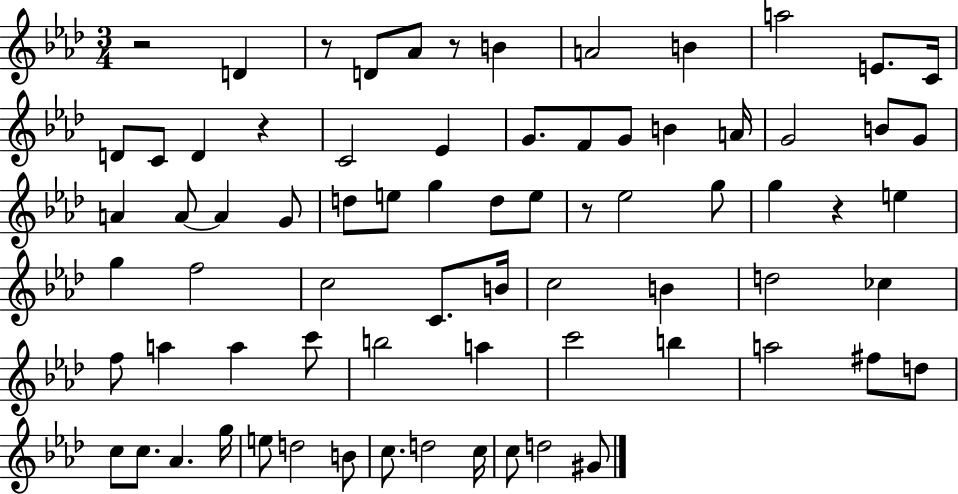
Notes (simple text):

R/h D4/q R/e D4/e Ab4/e R/e B4/q A4/h B4/q A5/h E4/e. C4/s D4/e C4/e D4/q R/q C4/h Eb4/q G4/e. F4/e G4/e B4/q A4/s G4/h B4/e G4/e A4/q A4/e A4/q G4/e D5/e E5/e G5/q D5/e E5/e R/e Eb5/h G5/e G5/q R/q E5/q G5/q F5/h C5/h C4/e. B4/s C5/h B4/q D5/h Cb5/q F5/e A5/q A5/q C6/e B5/h A5/q C6/h B5/q A5/h F#5/e D5/e C5/e C5/e. Ab4/q. G5/s E5/e D5/h B4/e C5/e. D5/h C5/s C5/e D5/h G#4/e